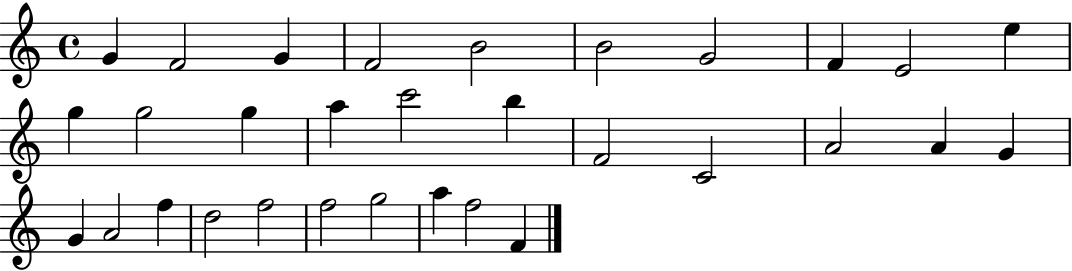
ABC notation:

X:1
T:
M:C
L:1/8
K:C
G2 F4 G2 | F4 B4 | B4 G4 | F2 E4 e2 |
g2 g4 g2 | a2 c'4 b2 | F4 C4 | A4 A2 G2 |
G2 A4 f2 | d4 f4 | f4 g4 | a2 f4 F2 |]